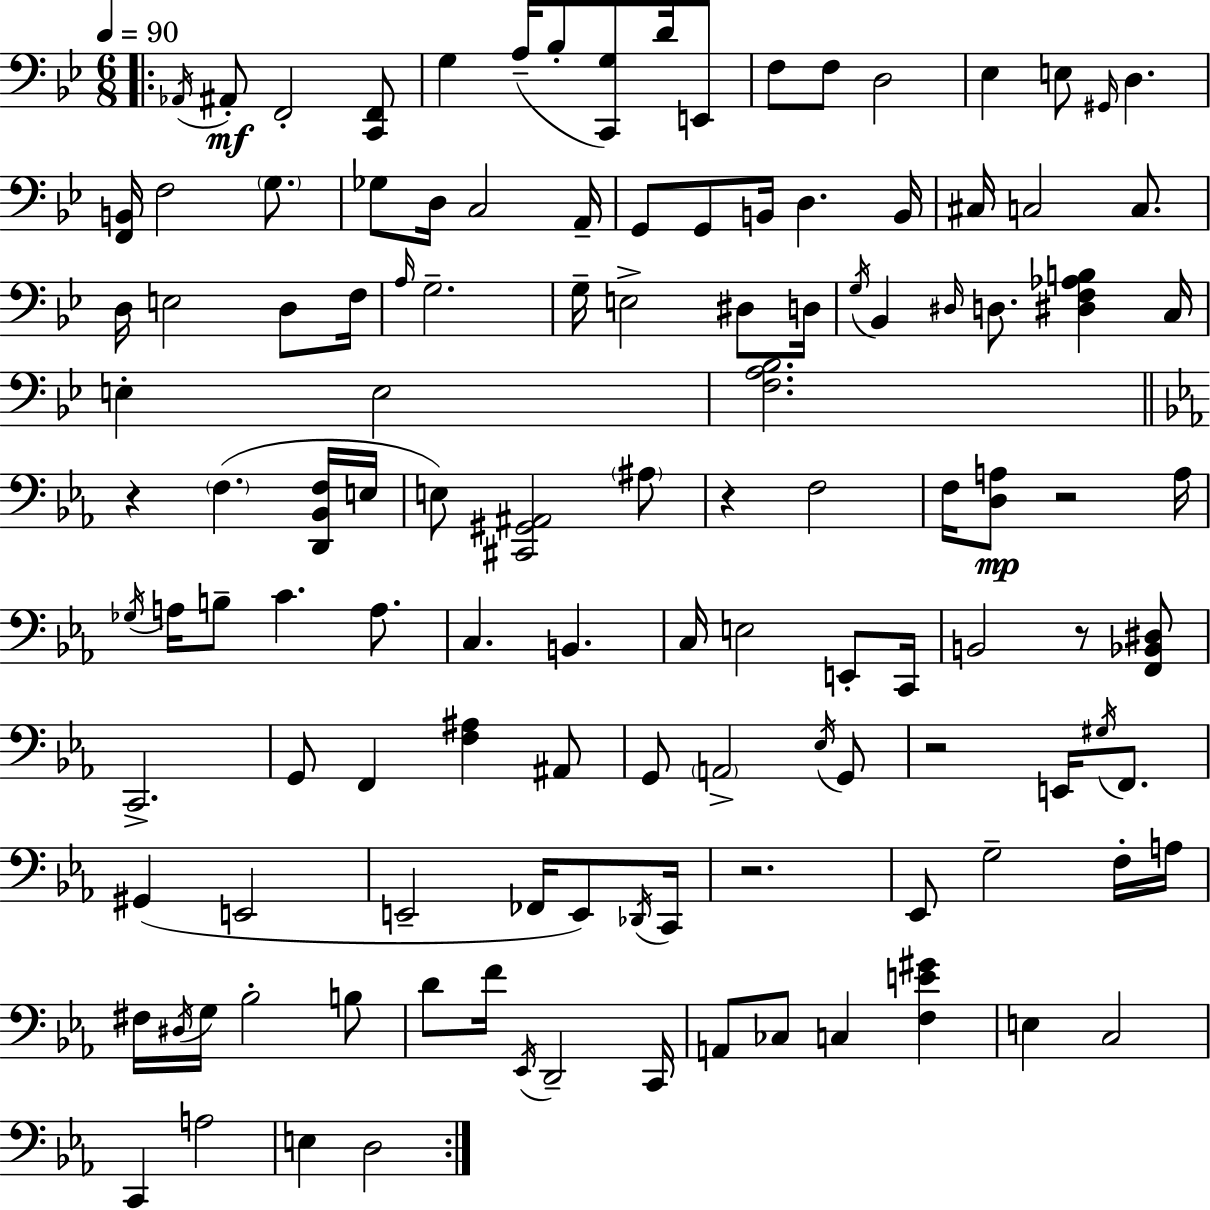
{
  \clef bass
  \numericTimeSignature
  \time 6/8
  \key g \minor
  \tempo 4 = 90
  \repeat volta 2 { \bar ".|:" \acciaccatura { aes,16 }\mf ais,8-. f,2-. <c, f,>8 | g4 a16--( bes8-. <c, g>8) d'16 e,8 | f8 f8 d2 | ees4 e8 \grace { gis,16 } d4. | \break <f, b,>16 f2 \parenthesize g8. | ges8 d16 c2 a,16-- | g,8 g,8 b,16 d4. b,16 | cis16 c2 c8. | \break d16 e2 d8 f16 | \grace { a16 } g2.-- | g16-- e2-> dis8 d16 | \acciaccatura { g16 } bes,4 \grace { dis16 } d8. <dis f aes b>4 c16 | \break e4-. e2 | <f a bes>2. | \bar "||" \break \key ees \major r4 \parenthesize f4.( <d, bes, f>16 e16 | e8) <cis, gis, ais,>2 \parenthesize ais8 | r4 f2 | f16 <d a>8\mp r2 a16 | \break \acciaccatura { ges16 } a16 b8-- c'4. a8. | c4. b,4. | c16 e2 e,8-. c,16 | b,2 r8 <f, bes, dis>8 | \break c,2.-> | g,8 f,4 <f ais>4 ais,8 | g,8 \parenthesize a,2-> \acciaccatura { ees16 } g,8 | r2 e,16 \acciaccatura { gis16 } f,8. | \break gis,4( e,2 | e,2-- fes,16 e,8) \acciaccatura { des,16 } c,16 | r2. | ees,8 g2-- f16-. a16 | \break fis16 \acciaccatura { dis16 } g16 bes2-. b8 | d'8 f'16 \acciaccatura { ees,16 } d,2-- c,16 | a,8 ces8 c4 <f e' gis'>4 | e4 c2 | \break c,4 a2 | e4 d2 | }
}